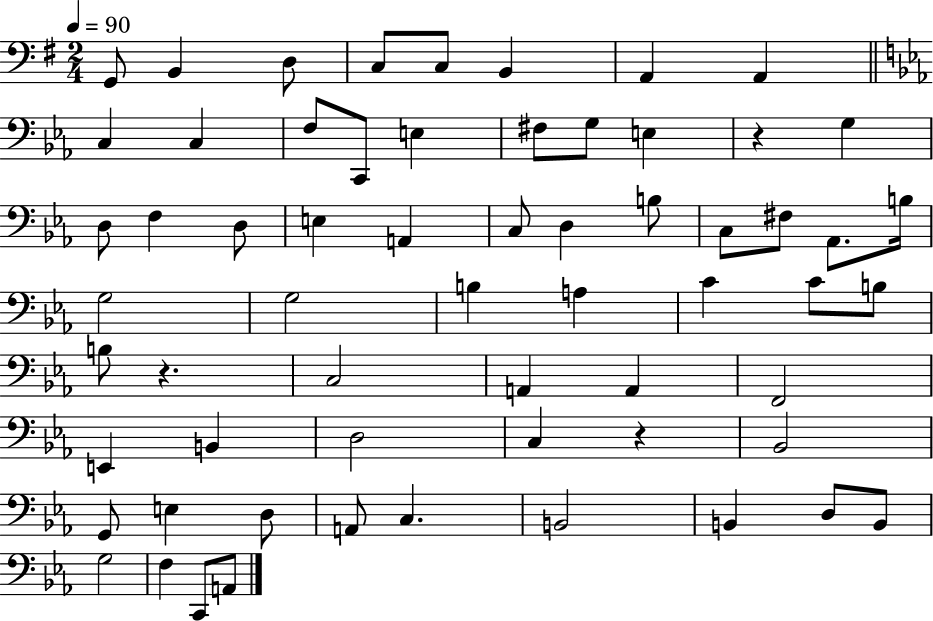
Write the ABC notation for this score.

X:1
T:
M:2/4
L:1/8
Q:1/4=90
K:G clef=bass
G,, B,,2 D, | C, C, B,,2 | A,,2 A,,2 ||
K:Cm clef=bass
C,2 C,2 | F, C,, =E,2 | ^F, G, =E,2 | z2 G,2 |
D, F,2 D, | =E,2 =A,,2 | C, D,2 =B, | C, ^F, A,,3/2 =B,/2 |
G,4 | G,4 | =B,2 =A,2 | C2 C =B, |
=B, z3 | C,4 | =A,,2 =A,,2 | F,,4 |
=E,,2 =B,,2 | D,4 | C,2 z2 | B,,4 |
G,, =E,2 D, | =A,, C,3 | =B,,4 | =B,,2 D, =B,, |
G,4 | F,2 C,, =A,, |]